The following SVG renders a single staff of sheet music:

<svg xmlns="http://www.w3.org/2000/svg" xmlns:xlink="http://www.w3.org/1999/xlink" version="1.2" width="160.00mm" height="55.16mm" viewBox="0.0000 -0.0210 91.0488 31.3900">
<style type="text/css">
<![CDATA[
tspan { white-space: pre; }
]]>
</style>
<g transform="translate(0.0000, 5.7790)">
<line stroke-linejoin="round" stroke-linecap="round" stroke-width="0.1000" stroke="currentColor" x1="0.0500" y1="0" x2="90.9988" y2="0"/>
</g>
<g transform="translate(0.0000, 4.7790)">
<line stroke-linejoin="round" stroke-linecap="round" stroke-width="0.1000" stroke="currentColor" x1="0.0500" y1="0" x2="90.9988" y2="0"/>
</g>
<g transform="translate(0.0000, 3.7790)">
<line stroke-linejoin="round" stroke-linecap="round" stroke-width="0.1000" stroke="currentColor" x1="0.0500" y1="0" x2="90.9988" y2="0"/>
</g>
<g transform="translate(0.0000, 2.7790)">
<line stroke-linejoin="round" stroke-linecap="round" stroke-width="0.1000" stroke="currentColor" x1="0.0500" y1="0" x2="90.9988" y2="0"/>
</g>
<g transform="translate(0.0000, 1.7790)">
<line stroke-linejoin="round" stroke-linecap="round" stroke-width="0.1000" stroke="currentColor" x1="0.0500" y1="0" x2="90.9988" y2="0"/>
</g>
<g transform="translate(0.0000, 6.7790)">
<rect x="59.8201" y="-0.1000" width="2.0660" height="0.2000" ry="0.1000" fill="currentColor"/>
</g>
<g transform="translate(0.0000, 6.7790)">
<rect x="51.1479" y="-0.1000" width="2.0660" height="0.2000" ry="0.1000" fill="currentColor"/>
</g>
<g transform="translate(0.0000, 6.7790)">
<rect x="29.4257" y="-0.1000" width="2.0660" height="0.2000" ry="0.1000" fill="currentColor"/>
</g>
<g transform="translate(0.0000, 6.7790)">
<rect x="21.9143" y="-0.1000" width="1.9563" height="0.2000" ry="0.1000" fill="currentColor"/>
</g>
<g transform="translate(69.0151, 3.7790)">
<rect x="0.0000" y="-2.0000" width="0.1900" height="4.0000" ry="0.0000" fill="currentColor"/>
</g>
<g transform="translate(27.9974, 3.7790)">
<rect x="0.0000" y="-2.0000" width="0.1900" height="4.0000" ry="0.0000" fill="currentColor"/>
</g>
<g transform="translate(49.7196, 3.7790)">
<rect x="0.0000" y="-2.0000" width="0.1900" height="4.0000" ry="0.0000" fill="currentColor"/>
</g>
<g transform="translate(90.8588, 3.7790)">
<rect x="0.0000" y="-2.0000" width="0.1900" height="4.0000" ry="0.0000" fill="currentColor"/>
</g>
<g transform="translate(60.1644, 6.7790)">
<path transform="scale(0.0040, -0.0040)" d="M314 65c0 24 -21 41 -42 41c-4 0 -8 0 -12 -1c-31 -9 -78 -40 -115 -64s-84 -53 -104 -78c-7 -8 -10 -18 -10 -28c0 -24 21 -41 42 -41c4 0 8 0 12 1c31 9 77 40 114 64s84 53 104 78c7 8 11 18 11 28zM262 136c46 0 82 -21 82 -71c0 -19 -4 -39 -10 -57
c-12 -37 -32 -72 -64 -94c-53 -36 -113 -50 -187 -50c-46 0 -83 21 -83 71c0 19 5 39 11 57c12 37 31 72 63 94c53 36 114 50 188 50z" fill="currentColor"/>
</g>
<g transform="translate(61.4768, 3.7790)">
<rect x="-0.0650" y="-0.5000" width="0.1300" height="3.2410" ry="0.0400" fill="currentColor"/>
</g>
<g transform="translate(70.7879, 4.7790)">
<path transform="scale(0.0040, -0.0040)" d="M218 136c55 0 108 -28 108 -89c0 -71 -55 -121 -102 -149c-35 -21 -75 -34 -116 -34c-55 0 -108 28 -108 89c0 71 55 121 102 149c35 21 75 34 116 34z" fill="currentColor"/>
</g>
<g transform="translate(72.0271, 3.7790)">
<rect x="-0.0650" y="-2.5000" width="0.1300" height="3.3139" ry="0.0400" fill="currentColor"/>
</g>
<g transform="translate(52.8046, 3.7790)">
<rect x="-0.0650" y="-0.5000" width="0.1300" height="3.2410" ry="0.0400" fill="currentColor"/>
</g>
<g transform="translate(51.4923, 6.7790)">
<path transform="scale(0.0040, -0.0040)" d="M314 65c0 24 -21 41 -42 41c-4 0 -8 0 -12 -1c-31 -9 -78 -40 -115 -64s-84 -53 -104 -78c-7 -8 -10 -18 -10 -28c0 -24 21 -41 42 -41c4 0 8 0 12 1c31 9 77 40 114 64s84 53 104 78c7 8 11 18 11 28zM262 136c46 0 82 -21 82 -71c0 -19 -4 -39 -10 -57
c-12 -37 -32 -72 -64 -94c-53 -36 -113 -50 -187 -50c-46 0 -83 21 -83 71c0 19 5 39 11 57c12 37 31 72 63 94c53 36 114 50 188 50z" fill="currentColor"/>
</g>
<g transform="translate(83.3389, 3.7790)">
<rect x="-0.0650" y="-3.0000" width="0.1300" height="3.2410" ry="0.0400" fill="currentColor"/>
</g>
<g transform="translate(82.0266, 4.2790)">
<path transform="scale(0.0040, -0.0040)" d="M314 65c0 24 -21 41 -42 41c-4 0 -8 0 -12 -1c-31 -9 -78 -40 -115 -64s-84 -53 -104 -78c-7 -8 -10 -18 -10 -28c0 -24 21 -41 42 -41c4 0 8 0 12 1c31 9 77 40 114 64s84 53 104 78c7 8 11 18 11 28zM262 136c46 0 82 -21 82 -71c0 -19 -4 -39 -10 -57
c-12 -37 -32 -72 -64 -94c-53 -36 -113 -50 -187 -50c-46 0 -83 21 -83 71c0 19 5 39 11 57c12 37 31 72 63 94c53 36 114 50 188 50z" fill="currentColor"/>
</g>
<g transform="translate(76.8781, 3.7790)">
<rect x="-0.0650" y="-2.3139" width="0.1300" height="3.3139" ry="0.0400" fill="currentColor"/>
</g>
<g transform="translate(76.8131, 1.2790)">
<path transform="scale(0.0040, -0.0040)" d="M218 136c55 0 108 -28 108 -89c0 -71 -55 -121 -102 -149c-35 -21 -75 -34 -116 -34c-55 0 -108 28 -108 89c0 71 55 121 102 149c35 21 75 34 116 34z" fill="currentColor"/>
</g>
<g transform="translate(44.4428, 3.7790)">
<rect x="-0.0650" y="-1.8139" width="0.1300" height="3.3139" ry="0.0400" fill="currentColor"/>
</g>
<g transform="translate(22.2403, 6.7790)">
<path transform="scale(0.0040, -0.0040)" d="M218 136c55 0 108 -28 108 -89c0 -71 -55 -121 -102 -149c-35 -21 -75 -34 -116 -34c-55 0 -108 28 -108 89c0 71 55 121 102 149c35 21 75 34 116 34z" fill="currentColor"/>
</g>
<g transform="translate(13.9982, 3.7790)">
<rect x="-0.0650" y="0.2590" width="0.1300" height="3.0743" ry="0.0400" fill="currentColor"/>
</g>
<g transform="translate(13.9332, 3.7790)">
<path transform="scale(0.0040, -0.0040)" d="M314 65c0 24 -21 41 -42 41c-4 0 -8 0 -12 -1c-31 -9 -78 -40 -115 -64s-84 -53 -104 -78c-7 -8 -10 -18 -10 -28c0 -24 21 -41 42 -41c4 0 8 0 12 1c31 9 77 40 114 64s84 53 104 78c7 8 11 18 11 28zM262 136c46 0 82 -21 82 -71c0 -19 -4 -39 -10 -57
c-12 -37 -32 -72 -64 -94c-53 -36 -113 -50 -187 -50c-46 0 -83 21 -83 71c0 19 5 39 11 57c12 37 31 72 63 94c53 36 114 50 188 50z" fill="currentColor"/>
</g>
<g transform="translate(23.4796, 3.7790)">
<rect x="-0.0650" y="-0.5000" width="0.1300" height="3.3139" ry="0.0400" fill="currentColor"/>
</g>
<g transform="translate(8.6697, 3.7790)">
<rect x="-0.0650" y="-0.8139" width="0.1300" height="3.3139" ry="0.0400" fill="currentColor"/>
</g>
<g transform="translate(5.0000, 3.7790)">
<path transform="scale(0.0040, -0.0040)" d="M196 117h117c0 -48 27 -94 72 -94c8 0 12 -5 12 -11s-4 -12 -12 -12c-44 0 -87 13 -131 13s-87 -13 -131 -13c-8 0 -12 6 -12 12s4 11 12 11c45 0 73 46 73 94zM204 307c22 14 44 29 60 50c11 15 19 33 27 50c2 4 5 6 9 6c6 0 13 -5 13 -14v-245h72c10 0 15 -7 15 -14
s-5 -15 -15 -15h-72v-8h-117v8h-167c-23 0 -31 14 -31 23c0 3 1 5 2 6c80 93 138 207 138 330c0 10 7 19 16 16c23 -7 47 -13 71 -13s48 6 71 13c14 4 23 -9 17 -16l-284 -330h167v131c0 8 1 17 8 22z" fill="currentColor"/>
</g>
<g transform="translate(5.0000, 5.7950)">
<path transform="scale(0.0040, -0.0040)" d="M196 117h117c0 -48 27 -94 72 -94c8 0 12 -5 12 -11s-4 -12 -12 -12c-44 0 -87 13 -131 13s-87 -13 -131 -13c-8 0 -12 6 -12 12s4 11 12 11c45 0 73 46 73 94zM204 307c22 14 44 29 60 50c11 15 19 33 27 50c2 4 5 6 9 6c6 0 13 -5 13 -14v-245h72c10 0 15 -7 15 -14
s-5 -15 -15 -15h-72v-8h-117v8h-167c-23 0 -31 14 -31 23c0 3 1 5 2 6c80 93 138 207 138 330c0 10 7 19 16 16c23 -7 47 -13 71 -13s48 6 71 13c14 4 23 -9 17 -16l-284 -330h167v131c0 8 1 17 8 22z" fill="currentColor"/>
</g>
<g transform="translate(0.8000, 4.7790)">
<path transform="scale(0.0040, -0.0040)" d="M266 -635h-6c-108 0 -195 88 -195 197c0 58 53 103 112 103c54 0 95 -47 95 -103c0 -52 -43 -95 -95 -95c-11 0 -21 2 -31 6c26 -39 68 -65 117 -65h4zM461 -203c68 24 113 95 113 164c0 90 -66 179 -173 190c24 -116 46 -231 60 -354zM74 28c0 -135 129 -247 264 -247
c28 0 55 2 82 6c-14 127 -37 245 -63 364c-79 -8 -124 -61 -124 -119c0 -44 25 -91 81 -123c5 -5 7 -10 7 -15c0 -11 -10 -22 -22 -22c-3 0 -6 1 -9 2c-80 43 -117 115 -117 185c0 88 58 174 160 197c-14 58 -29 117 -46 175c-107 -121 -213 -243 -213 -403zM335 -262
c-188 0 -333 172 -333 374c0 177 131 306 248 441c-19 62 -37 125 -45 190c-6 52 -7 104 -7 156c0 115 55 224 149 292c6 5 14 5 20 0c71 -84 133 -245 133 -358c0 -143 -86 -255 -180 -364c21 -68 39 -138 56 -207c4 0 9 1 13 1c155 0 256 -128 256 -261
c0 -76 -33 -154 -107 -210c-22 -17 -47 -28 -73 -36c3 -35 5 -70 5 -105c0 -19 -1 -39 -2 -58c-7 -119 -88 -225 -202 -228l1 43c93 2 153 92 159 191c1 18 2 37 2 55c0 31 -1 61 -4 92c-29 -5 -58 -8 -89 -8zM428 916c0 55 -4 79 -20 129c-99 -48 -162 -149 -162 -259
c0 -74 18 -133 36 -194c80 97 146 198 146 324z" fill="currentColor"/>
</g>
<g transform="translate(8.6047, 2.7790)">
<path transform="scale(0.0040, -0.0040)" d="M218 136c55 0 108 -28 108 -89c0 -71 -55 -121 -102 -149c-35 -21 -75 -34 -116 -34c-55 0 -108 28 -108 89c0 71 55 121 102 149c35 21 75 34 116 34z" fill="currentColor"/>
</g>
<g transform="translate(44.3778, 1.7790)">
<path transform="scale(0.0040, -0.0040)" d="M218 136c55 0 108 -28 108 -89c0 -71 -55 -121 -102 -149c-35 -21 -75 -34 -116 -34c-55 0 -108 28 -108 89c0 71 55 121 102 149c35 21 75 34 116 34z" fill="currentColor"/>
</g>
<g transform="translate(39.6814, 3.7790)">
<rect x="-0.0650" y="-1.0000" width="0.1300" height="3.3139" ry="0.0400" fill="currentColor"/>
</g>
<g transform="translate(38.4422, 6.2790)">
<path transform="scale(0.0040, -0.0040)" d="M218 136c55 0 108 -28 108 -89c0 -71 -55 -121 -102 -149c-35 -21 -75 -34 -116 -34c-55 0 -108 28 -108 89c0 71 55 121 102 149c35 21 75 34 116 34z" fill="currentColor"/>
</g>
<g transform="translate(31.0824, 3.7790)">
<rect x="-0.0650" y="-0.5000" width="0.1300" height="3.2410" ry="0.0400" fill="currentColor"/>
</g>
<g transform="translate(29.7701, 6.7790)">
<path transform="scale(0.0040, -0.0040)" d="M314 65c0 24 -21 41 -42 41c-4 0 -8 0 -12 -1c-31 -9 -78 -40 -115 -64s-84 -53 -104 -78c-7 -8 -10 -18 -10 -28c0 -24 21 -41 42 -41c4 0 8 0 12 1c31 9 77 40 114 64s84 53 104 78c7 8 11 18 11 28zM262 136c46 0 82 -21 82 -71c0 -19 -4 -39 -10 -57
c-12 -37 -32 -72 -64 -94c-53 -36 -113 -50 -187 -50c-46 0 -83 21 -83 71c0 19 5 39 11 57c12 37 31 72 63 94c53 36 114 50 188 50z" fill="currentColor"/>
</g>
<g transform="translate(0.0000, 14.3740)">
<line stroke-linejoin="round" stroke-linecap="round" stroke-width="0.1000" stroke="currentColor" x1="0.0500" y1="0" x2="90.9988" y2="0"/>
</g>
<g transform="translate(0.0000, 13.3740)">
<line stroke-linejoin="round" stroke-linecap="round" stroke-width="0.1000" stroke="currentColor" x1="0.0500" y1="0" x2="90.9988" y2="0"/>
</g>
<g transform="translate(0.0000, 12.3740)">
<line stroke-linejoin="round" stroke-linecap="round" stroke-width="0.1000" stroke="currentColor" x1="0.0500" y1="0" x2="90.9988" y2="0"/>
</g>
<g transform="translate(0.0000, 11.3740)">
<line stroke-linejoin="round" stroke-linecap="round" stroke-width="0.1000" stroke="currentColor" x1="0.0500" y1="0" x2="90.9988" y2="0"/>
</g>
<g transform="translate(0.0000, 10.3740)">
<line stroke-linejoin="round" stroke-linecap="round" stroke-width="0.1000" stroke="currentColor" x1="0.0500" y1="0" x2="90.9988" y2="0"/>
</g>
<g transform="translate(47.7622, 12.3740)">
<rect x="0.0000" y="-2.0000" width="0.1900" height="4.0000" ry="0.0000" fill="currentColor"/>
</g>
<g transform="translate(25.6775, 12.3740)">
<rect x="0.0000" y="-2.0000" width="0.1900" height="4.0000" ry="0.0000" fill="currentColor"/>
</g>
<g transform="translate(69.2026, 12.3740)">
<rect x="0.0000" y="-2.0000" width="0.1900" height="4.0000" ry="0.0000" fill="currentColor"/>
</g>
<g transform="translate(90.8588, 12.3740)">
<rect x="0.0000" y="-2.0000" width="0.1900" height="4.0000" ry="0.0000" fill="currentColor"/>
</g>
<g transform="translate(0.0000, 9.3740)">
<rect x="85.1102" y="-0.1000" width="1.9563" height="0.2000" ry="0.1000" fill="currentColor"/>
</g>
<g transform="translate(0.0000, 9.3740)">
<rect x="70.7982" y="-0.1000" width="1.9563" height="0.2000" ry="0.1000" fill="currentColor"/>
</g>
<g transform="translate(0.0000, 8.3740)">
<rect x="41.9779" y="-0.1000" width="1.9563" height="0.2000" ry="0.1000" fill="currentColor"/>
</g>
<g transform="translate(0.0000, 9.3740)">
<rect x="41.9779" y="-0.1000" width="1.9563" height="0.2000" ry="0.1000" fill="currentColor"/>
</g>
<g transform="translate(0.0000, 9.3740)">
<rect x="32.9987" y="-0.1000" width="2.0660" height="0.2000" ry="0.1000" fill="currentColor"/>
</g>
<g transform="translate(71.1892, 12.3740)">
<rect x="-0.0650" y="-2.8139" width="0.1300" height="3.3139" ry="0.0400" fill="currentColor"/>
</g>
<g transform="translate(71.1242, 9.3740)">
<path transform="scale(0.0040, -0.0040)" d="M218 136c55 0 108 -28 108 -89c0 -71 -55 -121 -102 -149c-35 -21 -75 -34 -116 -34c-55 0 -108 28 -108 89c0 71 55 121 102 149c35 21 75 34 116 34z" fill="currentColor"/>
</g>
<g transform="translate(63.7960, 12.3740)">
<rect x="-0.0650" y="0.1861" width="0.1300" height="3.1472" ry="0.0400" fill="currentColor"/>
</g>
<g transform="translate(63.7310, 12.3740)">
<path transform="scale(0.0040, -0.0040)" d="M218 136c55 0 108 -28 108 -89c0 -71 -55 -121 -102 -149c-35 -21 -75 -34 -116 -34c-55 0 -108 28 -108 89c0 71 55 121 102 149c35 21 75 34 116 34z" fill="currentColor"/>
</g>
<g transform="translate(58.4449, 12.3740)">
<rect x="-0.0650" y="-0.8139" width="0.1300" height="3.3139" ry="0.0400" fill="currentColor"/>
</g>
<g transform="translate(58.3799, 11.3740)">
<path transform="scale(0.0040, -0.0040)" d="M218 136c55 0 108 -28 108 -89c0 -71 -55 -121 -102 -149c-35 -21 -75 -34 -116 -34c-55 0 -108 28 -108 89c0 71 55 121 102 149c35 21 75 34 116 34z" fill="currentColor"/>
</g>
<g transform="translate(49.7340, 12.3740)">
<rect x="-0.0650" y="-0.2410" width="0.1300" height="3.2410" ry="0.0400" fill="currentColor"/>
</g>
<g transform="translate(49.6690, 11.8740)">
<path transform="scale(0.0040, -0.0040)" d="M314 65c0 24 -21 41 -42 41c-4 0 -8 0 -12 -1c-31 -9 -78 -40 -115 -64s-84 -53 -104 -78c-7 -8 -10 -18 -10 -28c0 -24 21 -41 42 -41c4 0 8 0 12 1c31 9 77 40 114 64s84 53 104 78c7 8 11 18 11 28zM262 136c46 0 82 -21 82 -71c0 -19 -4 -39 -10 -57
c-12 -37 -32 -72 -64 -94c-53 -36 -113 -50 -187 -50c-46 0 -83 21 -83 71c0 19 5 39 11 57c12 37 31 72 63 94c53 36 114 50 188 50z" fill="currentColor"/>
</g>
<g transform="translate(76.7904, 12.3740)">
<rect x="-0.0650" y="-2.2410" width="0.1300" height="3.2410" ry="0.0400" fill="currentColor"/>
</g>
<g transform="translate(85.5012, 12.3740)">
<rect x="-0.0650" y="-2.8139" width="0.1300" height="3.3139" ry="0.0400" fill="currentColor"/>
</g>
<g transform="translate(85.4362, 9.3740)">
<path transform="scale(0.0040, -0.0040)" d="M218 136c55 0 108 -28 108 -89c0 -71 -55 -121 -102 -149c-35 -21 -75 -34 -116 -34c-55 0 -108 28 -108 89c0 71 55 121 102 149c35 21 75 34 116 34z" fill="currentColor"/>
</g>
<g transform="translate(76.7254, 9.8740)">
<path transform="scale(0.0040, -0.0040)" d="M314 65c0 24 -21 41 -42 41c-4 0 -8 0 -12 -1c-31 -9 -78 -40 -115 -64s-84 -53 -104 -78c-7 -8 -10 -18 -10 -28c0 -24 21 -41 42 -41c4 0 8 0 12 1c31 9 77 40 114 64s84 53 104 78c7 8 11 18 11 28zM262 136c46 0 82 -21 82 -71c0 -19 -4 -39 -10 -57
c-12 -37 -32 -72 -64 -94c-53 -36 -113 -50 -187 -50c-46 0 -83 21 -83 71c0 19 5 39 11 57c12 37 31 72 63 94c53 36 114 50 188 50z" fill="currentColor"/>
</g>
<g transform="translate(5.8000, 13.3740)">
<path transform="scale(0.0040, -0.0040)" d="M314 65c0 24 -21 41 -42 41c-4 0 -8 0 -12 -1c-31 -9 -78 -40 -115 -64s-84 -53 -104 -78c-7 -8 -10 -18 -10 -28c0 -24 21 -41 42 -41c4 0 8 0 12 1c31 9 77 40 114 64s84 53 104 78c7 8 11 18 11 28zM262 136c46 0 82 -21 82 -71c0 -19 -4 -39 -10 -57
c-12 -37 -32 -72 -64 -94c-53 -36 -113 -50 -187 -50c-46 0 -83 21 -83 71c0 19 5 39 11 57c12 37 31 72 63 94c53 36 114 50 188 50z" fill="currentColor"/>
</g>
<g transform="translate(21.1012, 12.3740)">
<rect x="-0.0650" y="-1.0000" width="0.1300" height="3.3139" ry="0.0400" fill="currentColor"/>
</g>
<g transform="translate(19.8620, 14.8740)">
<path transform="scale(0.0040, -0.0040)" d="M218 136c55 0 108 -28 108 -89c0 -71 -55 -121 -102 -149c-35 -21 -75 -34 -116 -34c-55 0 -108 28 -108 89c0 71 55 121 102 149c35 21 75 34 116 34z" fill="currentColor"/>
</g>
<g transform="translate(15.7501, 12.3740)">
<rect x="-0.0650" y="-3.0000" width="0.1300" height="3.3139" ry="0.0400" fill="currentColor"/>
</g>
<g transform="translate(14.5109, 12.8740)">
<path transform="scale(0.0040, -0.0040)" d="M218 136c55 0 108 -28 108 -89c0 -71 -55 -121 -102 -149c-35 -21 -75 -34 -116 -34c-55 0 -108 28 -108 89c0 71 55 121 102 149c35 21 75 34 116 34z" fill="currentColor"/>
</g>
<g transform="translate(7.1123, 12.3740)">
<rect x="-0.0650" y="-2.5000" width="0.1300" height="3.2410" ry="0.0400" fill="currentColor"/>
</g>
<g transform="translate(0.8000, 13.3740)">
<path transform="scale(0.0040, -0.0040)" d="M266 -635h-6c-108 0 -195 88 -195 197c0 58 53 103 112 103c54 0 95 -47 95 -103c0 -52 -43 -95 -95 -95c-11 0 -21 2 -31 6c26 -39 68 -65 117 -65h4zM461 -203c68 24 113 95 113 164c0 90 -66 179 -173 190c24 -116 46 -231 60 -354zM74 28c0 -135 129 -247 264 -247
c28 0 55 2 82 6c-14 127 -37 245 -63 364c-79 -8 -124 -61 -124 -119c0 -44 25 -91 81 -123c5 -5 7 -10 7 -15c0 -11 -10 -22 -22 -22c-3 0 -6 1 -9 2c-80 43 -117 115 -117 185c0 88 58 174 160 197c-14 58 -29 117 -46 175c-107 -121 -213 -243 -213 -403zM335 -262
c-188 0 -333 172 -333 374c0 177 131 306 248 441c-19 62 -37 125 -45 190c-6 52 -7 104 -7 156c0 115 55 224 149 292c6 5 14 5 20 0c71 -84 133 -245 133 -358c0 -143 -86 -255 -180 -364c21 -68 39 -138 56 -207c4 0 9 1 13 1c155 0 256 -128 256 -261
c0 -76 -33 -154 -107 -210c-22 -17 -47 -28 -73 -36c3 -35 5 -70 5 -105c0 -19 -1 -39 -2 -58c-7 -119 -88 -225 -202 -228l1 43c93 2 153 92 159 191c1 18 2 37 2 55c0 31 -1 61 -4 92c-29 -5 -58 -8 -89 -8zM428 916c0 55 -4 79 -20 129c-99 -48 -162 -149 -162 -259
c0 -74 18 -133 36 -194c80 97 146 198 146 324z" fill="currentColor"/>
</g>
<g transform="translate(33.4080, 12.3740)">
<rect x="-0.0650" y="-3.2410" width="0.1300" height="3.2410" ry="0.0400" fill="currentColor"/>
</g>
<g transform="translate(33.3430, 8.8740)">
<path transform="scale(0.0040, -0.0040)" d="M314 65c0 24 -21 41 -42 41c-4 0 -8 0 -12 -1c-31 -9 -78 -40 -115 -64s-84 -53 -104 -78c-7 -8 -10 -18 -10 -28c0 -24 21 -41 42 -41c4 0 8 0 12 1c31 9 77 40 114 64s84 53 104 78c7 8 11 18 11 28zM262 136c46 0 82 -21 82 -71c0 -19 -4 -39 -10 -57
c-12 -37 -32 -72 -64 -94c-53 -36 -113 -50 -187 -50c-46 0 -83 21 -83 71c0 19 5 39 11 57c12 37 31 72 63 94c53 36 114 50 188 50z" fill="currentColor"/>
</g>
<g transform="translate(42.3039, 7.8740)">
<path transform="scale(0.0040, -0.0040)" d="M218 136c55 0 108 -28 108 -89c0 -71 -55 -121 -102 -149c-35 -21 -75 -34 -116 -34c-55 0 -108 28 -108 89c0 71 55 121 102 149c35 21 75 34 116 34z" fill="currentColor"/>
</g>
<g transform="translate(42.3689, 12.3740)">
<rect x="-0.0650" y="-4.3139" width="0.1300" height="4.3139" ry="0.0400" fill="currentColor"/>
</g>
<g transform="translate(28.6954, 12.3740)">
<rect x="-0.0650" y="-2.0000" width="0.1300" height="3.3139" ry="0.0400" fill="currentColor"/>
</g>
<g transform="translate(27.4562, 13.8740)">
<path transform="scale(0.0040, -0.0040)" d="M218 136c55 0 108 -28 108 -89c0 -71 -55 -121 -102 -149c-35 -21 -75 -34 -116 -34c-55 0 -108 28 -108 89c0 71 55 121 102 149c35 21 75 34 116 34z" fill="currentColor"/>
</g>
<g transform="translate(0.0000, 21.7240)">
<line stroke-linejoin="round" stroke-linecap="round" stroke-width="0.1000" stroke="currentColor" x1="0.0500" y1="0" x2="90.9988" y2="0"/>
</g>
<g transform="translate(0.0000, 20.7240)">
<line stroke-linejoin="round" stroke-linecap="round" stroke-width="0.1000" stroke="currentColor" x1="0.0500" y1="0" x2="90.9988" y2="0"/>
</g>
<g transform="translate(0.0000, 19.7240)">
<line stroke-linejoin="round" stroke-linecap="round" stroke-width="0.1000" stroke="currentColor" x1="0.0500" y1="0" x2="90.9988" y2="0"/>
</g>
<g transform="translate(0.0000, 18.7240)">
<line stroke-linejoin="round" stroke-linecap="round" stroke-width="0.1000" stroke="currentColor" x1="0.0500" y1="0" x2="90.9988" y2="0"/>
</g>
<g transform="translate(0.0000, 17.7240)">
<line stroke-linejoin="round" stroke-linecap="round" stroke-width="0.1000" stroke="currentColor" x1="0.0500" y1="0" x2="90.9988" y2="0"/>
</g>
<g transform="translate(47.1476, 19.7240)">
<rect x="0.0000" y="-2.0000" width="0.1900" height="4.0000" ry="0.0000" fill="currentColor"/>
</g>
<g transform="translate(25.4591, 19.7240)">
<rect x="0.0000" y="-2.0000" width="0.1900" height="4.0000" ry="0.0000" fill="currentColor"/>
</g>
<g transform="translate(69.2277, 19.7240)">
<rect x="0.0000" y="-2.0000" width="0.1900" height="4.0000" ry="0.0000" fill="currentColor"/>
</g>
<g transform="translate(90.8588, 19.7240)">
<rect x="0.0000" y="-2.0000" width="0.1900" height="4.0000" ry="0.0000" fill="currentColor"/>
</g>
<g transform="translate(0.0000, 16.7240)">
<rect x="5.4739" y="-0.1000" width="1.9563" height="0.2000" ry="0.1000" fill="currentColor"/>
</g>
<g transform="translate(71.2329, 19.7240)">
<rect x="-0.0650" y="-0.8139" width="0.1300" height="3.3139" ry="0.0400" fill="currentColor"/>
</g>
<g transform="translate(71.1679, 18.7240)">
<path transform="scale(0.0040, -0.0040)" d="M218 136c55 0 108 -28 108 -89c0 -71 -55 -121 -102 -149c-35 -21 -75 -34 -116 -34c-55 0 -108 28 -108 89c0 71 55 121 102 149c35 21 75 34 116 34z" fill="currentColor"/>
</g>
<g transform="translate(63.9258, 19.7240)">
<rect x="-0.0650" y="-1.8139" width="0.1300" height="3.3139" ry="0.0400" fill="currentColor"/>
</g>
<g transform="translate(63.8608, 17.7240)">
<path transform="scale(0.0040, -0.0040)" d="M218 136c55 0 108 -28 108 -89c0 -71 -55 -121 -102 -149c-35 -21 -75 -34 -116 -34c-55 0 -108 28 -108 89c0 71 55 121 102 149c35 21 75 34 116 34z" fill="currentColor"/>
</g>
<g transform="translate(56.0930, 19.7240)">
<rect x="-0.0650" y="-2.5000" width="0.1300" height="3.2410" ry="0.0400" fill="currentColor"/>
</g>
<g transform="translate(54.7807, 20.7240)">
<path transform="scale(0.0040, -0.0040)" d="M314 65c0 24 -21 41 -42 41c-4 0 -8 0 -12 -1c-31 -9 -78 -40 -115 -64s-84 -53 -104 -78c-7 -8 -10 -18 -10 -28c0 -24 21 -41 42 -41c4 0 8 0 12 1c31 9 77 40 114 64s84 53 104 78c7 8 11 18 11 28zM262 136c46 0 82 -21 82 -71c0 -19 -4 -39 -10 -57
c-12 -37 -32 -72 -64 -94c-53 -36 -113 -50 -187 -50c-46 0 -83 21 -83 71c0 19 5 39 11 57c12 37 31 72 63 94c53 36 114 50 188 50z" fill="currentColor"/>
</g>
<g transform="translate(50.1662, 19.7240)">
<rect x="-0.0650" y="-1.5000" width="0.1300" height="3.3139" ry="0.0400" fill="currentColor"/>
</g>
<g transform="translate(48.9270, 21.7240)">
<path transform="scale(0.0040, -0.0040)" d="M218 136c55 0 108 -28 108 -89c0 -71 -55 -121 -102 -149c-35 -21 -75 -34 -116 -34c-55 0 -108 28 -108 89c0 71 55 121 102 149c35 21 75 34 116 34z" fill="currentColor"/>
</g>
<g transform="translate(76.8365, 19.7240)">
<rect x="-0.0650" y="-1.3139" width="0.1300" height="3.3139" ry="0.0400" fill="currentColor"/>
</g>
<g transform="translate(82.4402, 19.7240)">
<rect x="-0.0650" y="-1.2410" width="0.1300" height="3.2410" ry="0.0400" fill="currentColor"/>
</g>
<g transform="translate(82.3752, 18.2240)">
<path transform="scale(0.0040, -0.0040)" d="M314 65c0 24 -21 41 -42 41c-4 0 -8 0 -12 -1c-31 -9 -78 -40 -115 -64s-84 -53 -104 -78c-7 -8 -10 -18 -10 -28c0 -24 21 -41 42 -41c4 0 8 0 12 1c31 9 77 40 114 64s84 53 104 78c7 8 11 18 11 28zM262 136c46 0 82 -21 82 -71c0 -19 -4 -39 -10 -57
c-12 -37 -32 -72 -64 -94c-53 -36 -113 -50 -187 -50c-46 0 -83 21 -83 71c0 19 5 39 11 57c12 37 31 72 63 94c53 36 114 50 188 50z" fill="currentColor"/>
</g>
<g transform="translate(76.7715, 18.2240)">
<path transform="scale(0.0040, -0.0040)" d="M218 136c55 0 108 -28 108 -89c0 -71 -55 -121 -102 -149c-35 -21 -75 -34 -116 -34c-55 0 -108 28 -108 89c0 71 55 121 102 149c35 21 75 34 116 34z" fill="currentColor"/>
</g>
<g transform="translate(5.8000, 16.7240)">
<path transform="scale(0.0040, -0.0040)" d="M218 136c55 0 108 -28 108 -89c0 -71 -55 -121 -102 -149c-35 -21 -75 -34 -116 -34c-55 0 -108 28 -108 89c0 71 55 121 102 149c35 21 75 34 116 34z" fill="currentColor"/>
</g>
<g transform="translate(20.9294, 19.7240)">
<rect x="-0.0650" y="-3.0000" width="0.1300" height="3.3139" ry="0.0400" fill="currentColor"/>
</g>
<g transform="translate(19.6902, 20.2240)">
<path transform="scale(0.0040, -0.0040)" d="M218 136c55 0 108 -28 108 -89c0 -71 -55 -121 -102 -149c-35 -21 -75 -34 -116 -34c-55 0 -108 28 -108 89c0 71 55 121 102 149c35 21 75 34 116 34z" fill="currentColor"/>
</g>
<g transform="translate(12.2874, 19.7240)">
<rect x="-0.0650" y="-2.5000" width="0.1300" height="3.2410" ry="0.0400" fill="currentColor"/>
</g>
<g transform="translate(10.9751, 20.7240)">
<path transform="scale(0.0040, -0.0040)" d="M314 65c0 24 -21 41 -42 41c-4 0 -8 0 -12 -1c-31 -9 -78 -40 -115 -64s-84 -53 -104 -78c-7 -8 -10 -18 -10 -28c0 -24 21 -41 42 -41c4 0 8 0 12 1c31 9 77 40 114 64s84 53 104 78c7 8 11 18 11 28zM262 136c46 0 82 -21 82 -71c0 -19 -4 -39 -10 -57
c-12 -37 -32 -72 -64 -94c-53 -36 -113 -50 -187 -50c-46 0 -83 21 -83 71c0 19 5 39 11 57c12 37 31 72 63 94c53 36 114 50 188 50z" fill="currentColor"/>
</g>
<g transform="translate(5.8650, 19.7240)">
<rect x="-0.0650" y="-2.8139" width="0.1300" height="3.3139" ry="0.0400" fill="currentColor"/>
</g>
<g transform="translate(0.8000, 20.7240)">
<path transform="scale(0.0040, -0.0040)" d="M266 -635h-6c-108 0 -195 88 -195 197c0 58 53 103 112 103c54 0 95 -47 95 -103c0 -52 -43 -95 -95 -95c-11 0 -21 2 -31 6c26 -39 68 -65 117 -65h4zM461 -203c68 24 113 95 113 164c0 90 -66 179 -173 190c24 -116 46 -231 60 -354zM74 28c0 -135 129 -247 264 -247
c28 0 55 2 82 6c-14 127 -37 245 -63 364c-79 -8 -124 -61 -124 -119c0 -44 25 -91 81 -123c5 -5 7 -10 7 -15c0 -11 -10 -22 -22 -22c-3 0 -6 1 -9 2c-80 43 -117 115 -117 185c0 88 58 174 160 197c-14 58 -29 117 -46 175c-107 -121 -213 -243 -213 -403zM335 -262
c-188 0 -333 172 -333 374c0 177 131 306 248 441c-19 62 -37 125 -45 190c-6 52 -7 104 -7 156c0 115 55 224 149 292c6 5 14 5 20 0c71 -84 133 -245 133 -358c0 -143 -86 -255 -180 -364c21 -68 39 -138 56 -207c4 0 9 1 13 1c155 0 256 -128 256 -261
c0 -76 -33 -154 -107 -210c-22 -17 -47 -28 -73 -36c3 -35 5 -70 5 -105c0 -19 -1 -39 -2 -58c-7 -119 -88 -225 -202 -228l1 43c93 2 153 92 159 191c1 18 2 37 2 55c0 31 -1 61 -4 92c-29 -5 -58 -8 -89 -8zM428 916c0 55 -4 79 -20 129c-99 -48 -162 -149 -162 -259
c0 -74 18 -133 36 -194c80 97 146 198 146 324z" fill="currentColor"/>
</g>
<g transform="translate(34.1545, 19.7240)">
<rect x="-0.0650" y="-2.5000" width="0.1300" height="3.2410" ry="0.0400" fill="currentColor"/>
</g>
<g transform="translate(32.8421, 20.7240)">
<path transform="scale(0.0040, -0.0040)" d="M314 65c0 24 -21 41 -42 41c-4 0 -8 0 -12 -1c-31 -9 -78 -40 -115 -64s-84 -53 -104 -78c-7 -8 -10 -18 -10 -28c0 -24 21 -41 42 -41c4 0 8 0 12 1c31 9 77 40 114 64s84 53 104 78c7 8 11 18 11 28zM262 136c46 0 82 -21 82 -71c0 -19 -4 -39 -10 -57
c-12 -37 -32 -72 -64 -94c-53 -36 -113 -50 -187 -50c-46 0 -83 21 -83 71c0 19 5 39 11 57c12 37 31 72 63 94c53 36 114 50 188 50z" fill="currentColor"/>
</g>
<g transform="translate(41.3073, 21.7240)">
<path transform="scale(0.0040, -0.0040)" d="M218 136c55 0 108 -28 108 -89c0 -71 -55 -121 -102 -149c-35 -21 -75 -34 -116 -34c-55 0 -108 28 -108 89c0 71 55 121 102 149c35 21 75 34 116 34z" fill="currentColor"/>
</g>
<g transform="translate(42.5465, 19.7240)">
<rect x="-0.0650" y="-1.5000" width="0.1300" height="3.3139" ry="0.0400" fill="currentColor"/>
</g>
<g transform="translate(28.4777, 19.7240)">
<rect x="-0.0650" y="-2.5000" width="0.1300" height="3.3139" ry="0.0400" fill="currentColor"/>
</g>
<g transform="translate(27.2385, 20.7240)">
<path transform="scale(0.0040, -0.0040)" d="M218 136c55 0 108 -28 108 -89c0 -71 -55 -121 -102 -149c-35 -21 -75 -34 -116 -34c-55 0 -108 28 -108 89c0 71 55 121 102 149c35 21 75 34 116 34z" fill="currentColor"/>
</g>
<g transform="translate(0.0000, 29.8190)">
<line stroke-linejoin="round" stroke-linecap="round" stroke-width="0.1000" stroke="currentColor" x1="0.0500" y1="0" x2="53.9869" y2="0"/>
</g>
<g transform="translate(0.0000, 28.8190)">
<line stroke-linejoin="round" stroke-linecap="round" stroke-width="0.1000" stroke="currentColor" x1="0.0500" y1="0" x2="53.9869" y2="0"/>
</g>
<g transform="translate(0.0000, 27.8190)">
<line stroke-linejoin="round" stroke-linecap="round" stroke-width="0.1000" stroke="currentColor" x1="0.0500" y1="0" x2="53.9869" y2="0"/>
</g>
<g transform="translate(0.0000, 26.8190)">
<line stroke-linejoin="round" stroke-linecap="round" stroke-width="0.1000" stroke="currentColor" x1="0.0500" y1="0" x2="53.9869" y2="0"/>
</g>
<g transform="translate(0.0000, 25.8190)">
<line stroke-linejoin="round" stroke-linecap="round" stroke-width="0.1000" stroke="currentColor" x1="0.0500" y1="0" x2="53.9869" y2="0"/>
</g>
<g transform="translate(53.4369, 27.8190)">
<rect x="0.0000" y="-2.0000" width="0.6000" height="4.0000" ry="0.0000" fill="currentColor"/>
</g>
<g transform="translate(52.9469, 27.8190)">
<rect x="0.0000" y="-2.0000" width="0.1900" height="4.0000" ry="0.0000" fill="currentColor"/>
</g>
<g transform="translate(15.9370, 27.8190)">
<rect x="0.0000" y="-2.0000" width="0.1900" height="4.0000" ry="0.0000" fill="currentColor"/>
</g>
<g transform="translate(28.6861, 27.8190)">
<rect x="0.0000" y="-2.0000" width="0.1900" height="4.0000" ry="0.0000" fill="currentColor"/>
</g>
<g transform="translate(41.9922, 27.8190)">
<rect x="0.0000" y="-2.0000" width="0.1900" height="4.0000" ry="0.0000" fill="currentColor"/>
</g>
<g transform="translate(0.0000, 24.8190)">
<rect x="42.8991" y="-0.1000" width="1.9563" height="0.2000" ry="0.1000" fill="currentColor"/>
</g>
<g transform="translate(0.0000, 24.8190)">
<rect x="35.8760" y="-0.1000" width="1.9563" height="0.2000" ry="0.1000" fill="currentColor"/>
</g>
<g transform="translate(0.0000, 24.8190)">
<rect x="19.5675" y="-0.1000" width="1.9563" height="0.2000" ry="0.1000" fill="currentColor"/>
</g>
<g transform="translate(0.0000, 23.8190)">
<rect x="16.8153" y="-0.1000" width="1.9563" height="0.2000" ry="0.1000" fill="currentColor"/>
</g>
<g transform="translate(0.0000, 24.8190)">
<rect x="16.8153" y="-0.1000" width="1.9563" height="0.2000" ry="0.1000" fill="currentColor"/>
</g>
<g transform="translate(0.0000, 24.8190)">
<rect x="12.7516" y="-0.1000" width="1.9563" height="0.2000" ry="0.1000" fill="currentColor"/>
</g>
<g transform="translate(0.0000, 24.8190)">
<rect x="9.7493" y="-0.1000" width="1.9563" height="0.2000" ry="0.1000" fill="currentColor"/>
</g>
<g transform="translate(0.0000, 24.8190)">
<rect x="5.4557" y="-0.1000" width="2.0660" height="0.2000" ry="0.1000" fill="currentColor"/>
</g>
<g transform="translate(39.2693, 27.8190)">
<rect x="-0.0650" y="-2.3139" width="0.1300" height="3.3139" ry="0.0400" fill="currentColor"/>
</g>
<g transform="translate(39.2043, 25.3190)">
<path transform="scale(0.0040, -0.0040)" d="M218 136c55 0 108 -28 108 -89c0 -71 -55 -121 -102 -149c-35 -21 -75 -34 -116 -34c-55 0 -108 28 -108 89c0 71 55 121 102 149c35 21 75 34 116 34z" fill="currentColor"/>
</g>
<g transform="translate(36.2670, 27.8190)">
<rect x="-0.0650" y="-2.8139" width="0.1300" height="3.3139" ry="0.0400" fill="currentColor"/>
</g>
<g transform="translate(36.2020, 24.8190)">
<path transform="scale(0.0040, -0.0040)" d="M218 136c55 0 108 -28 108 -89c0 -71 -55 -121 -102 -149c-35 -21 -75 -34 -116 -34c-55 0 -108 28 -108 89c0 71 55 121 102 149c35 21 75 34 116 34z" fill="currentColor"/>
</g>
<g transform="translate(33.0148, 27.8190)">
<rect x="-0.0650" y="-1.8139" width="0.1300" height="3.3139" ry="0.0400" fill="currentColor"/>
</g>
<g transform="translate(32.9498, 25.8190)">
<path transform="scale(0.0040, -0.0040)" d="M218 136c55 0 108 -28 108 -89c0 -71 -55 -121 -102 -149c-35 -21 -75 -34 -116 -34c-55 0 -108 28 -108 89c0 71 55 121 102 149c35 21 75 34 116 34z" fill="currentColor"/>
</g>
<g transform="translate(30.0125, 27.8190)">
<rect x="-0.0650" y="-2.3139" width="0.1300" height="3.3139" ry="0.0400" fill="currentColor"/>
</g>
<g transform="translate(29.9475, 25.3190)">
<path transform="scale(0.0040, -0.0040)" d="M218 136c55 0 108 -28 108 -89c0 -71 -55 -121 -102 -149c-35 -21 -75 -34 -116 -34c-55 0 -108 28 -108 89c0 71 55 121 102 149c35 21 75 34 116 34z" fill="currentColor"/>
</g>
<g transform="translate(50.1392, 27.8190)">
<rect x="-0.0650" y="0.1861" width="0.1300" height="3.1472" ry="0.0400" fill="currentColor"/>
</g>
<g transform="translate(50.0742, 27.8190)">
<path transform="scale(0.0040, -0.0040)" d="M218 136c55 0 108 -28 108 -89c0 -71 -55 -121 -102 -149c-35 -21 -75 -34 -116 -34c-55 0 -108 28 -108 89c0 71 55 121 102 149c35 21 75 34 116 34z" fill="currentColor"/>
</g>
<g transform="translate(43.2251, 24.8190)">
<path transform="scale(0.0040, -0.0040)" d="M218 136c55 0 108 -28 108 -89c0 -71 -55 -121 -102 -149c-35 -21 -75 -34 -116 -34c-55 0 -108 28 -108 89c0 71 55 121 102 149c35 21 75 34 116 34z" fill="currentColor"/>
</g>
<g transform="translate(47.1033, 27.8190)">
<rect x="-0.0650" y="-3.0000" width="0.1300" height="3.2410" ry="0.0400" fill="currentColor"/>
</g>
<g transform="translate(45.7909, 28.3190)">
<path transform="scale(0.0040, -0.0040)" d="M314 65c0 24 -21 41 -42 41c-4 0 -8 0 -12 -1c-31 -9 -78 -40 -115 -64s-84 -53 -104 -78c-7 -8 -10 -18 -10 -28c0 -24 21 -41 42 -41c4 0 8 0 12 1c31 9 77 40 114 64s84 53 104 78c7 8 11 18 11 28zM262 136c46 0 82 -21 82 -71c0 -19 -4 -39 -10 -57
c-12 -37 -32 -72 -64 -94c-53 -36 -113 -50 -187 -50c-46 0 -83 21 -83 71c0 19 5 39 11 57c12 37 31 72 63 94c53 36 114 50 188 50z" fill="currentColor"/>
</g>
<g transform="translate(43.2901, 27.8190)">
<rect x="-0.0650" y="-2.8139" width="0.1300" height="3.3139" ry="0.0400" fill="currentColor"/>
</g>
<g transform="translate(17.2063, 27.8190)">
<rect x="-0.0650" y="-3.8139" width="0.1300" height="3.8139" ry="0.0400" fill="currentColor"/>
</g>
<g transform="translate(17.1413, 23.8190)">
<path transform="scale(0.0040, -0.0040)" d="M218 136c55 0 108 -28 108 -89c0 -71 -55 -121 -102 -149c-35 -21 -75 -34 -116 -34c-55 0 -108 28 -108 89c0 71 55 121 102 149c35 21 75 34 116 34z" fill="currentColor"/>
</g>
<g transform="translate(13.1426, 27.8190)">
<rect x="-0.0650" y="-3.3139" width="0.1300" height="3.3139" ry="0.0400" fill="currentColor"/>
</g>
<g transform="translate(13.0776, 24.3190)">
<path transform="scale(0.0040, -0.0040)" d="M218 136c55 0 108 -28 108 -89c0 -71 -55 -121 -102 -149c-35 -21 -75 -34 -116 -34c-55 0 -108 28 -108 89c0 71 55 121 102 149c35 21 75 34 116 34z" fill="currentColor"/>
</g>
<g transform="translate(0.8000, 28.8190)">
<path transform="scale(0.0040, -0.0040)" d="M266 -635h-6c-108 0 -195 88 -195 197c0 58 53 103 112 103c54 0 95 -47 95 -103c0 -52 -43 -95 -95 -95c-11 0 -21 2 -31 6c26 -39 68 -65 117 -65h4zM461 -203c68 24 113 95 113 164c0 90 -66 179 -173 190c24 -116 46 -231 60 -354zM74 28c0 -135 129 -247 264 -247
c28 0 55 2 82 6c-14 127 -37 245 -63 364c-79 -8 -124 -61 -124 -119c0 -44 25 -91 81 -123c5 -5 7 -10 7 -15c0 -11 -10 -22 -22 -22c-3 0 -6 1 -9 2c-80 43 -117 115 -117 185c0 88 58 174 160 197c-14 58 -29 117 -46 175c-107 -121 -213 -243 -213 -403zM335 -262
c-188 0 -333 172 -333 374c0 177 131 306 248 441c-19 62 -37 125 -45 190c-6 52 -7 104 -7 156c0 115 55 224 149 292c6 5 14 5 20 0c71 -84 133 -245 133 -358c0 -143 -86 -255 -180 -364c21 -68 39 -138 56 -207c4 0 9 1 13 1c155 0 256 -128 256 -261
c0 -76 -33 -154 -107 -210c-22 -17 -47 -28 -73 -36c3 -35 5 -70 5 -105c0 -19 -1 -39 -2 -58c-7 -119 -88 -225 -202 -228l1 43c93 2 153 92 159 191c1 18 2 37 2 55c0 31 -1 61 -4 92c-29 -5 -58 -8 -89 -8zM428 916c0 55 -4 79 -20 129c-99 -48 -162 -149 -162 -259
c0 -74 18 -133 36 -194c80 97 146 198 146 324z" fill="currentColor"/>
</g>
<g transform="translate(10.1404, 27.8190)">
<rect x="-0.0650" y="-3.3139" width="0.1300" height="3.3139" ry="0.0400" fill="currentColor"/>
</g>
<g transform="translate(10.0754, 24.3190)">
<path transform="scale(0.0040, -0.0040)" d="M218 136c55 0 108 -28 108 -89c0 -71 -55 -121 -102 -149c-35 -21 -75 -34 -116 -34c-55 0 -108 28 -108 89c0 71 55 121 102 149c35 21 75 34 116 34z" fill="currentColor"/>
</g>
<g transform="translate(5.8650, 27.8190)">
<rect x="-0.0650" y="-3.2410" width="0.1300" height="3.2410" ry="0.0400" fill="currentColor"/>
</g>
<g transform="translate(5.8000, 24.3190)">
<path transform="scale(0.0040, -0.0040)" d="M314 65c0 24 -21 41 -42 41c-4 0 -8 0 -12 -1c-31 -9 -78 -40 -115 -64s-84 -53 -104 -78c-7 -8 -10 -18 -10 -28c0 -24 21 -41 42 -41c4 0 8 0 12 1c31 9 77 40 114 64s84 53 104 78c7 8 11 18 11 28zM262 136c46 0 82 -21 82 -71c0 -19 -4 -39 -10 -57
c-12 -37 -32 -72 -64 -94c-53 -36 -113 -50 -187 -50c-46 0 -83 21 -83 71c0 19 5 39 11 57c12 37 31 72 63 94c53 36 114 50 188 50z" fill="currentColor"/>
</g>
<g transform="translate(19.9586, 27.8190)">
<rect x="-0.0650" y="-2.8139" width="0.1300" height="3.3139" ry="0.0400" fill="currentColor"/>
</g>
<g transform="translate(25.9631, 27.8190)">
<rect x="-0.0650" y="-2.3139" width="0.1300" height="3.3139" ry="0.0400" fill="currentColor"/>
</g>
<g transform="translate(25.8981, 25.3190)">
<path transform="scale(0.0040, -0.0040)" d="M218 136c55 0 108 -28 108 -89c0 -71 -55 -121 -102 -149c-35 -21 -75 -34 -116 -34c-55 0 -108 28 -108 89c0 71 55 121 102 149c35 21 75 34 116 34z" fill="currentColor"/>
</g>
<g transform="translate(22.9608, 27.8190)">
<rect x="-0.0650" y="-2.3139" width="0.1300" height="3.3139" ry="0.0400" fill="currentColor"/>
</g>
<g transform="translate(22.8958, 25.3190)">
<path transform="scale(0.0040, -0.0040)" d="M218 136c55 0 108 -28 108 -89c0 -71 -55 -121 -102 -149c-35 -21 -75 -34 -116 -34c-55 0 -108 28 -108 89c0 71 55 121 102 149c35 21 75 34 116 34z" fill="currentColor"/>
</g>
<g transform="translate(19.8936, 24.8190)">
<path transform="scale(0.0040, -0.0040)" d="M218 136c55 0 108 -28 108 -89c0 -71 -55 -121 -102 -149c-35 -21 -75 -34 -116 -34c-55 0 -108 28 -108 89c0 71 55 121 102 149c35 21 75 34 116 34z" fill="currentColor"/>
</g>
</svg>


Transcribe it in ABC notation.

X:1
T:
M:4/4
L:1/8
K:C
d2 B4 C2 | C4 D2 f2 | C4 C4 | G2 g2 A4 |
G4 A2 D2 | F2 b4 d'2 | c4 d2 B2 | a2 g4 a2 |
a2 G4 A2 | G2 G4 E2 | E2 G4 f2 | d2 e2 e4 |
b4 b2 b2 | c'2 a2 g2 g2 | g2 f2 a2 g2 | a2 A4 B2 |]